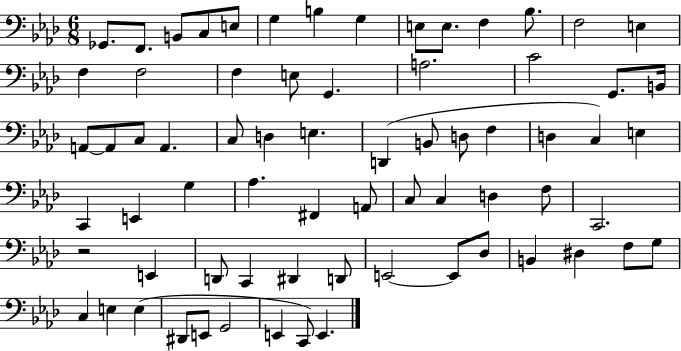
{
  \clef bass
  \numericTimeSignature
  \time 6/8
  \key aes \major
  ges,8. f,8. b,8 c8 e8 | g4 b4 g4 | e8 e8. f4 bes8. | f2 e4 | \break f4 f2 | f4 e8 g,4. | a2. | c'2 g,8. b,16 | \break a,8~ a,8 c8 a,4. | c8 d4 e4. | d,4( b,8 d8 f4 | d4 c4) e4 | \break c,4 e,4 g4 | aes4. fis,4 a,8 | c8 c4 d4 f8 | c,2. | \break r2 e,4 | d,8 c,4 dis,4 d,8 | e,2~ e,8 des8 | b,4 dis4 f8 g8 | \break c4 e4 e4( | dis,8 e,8 g,2 | e,4 c,8) e,4. | \bar "|."
}